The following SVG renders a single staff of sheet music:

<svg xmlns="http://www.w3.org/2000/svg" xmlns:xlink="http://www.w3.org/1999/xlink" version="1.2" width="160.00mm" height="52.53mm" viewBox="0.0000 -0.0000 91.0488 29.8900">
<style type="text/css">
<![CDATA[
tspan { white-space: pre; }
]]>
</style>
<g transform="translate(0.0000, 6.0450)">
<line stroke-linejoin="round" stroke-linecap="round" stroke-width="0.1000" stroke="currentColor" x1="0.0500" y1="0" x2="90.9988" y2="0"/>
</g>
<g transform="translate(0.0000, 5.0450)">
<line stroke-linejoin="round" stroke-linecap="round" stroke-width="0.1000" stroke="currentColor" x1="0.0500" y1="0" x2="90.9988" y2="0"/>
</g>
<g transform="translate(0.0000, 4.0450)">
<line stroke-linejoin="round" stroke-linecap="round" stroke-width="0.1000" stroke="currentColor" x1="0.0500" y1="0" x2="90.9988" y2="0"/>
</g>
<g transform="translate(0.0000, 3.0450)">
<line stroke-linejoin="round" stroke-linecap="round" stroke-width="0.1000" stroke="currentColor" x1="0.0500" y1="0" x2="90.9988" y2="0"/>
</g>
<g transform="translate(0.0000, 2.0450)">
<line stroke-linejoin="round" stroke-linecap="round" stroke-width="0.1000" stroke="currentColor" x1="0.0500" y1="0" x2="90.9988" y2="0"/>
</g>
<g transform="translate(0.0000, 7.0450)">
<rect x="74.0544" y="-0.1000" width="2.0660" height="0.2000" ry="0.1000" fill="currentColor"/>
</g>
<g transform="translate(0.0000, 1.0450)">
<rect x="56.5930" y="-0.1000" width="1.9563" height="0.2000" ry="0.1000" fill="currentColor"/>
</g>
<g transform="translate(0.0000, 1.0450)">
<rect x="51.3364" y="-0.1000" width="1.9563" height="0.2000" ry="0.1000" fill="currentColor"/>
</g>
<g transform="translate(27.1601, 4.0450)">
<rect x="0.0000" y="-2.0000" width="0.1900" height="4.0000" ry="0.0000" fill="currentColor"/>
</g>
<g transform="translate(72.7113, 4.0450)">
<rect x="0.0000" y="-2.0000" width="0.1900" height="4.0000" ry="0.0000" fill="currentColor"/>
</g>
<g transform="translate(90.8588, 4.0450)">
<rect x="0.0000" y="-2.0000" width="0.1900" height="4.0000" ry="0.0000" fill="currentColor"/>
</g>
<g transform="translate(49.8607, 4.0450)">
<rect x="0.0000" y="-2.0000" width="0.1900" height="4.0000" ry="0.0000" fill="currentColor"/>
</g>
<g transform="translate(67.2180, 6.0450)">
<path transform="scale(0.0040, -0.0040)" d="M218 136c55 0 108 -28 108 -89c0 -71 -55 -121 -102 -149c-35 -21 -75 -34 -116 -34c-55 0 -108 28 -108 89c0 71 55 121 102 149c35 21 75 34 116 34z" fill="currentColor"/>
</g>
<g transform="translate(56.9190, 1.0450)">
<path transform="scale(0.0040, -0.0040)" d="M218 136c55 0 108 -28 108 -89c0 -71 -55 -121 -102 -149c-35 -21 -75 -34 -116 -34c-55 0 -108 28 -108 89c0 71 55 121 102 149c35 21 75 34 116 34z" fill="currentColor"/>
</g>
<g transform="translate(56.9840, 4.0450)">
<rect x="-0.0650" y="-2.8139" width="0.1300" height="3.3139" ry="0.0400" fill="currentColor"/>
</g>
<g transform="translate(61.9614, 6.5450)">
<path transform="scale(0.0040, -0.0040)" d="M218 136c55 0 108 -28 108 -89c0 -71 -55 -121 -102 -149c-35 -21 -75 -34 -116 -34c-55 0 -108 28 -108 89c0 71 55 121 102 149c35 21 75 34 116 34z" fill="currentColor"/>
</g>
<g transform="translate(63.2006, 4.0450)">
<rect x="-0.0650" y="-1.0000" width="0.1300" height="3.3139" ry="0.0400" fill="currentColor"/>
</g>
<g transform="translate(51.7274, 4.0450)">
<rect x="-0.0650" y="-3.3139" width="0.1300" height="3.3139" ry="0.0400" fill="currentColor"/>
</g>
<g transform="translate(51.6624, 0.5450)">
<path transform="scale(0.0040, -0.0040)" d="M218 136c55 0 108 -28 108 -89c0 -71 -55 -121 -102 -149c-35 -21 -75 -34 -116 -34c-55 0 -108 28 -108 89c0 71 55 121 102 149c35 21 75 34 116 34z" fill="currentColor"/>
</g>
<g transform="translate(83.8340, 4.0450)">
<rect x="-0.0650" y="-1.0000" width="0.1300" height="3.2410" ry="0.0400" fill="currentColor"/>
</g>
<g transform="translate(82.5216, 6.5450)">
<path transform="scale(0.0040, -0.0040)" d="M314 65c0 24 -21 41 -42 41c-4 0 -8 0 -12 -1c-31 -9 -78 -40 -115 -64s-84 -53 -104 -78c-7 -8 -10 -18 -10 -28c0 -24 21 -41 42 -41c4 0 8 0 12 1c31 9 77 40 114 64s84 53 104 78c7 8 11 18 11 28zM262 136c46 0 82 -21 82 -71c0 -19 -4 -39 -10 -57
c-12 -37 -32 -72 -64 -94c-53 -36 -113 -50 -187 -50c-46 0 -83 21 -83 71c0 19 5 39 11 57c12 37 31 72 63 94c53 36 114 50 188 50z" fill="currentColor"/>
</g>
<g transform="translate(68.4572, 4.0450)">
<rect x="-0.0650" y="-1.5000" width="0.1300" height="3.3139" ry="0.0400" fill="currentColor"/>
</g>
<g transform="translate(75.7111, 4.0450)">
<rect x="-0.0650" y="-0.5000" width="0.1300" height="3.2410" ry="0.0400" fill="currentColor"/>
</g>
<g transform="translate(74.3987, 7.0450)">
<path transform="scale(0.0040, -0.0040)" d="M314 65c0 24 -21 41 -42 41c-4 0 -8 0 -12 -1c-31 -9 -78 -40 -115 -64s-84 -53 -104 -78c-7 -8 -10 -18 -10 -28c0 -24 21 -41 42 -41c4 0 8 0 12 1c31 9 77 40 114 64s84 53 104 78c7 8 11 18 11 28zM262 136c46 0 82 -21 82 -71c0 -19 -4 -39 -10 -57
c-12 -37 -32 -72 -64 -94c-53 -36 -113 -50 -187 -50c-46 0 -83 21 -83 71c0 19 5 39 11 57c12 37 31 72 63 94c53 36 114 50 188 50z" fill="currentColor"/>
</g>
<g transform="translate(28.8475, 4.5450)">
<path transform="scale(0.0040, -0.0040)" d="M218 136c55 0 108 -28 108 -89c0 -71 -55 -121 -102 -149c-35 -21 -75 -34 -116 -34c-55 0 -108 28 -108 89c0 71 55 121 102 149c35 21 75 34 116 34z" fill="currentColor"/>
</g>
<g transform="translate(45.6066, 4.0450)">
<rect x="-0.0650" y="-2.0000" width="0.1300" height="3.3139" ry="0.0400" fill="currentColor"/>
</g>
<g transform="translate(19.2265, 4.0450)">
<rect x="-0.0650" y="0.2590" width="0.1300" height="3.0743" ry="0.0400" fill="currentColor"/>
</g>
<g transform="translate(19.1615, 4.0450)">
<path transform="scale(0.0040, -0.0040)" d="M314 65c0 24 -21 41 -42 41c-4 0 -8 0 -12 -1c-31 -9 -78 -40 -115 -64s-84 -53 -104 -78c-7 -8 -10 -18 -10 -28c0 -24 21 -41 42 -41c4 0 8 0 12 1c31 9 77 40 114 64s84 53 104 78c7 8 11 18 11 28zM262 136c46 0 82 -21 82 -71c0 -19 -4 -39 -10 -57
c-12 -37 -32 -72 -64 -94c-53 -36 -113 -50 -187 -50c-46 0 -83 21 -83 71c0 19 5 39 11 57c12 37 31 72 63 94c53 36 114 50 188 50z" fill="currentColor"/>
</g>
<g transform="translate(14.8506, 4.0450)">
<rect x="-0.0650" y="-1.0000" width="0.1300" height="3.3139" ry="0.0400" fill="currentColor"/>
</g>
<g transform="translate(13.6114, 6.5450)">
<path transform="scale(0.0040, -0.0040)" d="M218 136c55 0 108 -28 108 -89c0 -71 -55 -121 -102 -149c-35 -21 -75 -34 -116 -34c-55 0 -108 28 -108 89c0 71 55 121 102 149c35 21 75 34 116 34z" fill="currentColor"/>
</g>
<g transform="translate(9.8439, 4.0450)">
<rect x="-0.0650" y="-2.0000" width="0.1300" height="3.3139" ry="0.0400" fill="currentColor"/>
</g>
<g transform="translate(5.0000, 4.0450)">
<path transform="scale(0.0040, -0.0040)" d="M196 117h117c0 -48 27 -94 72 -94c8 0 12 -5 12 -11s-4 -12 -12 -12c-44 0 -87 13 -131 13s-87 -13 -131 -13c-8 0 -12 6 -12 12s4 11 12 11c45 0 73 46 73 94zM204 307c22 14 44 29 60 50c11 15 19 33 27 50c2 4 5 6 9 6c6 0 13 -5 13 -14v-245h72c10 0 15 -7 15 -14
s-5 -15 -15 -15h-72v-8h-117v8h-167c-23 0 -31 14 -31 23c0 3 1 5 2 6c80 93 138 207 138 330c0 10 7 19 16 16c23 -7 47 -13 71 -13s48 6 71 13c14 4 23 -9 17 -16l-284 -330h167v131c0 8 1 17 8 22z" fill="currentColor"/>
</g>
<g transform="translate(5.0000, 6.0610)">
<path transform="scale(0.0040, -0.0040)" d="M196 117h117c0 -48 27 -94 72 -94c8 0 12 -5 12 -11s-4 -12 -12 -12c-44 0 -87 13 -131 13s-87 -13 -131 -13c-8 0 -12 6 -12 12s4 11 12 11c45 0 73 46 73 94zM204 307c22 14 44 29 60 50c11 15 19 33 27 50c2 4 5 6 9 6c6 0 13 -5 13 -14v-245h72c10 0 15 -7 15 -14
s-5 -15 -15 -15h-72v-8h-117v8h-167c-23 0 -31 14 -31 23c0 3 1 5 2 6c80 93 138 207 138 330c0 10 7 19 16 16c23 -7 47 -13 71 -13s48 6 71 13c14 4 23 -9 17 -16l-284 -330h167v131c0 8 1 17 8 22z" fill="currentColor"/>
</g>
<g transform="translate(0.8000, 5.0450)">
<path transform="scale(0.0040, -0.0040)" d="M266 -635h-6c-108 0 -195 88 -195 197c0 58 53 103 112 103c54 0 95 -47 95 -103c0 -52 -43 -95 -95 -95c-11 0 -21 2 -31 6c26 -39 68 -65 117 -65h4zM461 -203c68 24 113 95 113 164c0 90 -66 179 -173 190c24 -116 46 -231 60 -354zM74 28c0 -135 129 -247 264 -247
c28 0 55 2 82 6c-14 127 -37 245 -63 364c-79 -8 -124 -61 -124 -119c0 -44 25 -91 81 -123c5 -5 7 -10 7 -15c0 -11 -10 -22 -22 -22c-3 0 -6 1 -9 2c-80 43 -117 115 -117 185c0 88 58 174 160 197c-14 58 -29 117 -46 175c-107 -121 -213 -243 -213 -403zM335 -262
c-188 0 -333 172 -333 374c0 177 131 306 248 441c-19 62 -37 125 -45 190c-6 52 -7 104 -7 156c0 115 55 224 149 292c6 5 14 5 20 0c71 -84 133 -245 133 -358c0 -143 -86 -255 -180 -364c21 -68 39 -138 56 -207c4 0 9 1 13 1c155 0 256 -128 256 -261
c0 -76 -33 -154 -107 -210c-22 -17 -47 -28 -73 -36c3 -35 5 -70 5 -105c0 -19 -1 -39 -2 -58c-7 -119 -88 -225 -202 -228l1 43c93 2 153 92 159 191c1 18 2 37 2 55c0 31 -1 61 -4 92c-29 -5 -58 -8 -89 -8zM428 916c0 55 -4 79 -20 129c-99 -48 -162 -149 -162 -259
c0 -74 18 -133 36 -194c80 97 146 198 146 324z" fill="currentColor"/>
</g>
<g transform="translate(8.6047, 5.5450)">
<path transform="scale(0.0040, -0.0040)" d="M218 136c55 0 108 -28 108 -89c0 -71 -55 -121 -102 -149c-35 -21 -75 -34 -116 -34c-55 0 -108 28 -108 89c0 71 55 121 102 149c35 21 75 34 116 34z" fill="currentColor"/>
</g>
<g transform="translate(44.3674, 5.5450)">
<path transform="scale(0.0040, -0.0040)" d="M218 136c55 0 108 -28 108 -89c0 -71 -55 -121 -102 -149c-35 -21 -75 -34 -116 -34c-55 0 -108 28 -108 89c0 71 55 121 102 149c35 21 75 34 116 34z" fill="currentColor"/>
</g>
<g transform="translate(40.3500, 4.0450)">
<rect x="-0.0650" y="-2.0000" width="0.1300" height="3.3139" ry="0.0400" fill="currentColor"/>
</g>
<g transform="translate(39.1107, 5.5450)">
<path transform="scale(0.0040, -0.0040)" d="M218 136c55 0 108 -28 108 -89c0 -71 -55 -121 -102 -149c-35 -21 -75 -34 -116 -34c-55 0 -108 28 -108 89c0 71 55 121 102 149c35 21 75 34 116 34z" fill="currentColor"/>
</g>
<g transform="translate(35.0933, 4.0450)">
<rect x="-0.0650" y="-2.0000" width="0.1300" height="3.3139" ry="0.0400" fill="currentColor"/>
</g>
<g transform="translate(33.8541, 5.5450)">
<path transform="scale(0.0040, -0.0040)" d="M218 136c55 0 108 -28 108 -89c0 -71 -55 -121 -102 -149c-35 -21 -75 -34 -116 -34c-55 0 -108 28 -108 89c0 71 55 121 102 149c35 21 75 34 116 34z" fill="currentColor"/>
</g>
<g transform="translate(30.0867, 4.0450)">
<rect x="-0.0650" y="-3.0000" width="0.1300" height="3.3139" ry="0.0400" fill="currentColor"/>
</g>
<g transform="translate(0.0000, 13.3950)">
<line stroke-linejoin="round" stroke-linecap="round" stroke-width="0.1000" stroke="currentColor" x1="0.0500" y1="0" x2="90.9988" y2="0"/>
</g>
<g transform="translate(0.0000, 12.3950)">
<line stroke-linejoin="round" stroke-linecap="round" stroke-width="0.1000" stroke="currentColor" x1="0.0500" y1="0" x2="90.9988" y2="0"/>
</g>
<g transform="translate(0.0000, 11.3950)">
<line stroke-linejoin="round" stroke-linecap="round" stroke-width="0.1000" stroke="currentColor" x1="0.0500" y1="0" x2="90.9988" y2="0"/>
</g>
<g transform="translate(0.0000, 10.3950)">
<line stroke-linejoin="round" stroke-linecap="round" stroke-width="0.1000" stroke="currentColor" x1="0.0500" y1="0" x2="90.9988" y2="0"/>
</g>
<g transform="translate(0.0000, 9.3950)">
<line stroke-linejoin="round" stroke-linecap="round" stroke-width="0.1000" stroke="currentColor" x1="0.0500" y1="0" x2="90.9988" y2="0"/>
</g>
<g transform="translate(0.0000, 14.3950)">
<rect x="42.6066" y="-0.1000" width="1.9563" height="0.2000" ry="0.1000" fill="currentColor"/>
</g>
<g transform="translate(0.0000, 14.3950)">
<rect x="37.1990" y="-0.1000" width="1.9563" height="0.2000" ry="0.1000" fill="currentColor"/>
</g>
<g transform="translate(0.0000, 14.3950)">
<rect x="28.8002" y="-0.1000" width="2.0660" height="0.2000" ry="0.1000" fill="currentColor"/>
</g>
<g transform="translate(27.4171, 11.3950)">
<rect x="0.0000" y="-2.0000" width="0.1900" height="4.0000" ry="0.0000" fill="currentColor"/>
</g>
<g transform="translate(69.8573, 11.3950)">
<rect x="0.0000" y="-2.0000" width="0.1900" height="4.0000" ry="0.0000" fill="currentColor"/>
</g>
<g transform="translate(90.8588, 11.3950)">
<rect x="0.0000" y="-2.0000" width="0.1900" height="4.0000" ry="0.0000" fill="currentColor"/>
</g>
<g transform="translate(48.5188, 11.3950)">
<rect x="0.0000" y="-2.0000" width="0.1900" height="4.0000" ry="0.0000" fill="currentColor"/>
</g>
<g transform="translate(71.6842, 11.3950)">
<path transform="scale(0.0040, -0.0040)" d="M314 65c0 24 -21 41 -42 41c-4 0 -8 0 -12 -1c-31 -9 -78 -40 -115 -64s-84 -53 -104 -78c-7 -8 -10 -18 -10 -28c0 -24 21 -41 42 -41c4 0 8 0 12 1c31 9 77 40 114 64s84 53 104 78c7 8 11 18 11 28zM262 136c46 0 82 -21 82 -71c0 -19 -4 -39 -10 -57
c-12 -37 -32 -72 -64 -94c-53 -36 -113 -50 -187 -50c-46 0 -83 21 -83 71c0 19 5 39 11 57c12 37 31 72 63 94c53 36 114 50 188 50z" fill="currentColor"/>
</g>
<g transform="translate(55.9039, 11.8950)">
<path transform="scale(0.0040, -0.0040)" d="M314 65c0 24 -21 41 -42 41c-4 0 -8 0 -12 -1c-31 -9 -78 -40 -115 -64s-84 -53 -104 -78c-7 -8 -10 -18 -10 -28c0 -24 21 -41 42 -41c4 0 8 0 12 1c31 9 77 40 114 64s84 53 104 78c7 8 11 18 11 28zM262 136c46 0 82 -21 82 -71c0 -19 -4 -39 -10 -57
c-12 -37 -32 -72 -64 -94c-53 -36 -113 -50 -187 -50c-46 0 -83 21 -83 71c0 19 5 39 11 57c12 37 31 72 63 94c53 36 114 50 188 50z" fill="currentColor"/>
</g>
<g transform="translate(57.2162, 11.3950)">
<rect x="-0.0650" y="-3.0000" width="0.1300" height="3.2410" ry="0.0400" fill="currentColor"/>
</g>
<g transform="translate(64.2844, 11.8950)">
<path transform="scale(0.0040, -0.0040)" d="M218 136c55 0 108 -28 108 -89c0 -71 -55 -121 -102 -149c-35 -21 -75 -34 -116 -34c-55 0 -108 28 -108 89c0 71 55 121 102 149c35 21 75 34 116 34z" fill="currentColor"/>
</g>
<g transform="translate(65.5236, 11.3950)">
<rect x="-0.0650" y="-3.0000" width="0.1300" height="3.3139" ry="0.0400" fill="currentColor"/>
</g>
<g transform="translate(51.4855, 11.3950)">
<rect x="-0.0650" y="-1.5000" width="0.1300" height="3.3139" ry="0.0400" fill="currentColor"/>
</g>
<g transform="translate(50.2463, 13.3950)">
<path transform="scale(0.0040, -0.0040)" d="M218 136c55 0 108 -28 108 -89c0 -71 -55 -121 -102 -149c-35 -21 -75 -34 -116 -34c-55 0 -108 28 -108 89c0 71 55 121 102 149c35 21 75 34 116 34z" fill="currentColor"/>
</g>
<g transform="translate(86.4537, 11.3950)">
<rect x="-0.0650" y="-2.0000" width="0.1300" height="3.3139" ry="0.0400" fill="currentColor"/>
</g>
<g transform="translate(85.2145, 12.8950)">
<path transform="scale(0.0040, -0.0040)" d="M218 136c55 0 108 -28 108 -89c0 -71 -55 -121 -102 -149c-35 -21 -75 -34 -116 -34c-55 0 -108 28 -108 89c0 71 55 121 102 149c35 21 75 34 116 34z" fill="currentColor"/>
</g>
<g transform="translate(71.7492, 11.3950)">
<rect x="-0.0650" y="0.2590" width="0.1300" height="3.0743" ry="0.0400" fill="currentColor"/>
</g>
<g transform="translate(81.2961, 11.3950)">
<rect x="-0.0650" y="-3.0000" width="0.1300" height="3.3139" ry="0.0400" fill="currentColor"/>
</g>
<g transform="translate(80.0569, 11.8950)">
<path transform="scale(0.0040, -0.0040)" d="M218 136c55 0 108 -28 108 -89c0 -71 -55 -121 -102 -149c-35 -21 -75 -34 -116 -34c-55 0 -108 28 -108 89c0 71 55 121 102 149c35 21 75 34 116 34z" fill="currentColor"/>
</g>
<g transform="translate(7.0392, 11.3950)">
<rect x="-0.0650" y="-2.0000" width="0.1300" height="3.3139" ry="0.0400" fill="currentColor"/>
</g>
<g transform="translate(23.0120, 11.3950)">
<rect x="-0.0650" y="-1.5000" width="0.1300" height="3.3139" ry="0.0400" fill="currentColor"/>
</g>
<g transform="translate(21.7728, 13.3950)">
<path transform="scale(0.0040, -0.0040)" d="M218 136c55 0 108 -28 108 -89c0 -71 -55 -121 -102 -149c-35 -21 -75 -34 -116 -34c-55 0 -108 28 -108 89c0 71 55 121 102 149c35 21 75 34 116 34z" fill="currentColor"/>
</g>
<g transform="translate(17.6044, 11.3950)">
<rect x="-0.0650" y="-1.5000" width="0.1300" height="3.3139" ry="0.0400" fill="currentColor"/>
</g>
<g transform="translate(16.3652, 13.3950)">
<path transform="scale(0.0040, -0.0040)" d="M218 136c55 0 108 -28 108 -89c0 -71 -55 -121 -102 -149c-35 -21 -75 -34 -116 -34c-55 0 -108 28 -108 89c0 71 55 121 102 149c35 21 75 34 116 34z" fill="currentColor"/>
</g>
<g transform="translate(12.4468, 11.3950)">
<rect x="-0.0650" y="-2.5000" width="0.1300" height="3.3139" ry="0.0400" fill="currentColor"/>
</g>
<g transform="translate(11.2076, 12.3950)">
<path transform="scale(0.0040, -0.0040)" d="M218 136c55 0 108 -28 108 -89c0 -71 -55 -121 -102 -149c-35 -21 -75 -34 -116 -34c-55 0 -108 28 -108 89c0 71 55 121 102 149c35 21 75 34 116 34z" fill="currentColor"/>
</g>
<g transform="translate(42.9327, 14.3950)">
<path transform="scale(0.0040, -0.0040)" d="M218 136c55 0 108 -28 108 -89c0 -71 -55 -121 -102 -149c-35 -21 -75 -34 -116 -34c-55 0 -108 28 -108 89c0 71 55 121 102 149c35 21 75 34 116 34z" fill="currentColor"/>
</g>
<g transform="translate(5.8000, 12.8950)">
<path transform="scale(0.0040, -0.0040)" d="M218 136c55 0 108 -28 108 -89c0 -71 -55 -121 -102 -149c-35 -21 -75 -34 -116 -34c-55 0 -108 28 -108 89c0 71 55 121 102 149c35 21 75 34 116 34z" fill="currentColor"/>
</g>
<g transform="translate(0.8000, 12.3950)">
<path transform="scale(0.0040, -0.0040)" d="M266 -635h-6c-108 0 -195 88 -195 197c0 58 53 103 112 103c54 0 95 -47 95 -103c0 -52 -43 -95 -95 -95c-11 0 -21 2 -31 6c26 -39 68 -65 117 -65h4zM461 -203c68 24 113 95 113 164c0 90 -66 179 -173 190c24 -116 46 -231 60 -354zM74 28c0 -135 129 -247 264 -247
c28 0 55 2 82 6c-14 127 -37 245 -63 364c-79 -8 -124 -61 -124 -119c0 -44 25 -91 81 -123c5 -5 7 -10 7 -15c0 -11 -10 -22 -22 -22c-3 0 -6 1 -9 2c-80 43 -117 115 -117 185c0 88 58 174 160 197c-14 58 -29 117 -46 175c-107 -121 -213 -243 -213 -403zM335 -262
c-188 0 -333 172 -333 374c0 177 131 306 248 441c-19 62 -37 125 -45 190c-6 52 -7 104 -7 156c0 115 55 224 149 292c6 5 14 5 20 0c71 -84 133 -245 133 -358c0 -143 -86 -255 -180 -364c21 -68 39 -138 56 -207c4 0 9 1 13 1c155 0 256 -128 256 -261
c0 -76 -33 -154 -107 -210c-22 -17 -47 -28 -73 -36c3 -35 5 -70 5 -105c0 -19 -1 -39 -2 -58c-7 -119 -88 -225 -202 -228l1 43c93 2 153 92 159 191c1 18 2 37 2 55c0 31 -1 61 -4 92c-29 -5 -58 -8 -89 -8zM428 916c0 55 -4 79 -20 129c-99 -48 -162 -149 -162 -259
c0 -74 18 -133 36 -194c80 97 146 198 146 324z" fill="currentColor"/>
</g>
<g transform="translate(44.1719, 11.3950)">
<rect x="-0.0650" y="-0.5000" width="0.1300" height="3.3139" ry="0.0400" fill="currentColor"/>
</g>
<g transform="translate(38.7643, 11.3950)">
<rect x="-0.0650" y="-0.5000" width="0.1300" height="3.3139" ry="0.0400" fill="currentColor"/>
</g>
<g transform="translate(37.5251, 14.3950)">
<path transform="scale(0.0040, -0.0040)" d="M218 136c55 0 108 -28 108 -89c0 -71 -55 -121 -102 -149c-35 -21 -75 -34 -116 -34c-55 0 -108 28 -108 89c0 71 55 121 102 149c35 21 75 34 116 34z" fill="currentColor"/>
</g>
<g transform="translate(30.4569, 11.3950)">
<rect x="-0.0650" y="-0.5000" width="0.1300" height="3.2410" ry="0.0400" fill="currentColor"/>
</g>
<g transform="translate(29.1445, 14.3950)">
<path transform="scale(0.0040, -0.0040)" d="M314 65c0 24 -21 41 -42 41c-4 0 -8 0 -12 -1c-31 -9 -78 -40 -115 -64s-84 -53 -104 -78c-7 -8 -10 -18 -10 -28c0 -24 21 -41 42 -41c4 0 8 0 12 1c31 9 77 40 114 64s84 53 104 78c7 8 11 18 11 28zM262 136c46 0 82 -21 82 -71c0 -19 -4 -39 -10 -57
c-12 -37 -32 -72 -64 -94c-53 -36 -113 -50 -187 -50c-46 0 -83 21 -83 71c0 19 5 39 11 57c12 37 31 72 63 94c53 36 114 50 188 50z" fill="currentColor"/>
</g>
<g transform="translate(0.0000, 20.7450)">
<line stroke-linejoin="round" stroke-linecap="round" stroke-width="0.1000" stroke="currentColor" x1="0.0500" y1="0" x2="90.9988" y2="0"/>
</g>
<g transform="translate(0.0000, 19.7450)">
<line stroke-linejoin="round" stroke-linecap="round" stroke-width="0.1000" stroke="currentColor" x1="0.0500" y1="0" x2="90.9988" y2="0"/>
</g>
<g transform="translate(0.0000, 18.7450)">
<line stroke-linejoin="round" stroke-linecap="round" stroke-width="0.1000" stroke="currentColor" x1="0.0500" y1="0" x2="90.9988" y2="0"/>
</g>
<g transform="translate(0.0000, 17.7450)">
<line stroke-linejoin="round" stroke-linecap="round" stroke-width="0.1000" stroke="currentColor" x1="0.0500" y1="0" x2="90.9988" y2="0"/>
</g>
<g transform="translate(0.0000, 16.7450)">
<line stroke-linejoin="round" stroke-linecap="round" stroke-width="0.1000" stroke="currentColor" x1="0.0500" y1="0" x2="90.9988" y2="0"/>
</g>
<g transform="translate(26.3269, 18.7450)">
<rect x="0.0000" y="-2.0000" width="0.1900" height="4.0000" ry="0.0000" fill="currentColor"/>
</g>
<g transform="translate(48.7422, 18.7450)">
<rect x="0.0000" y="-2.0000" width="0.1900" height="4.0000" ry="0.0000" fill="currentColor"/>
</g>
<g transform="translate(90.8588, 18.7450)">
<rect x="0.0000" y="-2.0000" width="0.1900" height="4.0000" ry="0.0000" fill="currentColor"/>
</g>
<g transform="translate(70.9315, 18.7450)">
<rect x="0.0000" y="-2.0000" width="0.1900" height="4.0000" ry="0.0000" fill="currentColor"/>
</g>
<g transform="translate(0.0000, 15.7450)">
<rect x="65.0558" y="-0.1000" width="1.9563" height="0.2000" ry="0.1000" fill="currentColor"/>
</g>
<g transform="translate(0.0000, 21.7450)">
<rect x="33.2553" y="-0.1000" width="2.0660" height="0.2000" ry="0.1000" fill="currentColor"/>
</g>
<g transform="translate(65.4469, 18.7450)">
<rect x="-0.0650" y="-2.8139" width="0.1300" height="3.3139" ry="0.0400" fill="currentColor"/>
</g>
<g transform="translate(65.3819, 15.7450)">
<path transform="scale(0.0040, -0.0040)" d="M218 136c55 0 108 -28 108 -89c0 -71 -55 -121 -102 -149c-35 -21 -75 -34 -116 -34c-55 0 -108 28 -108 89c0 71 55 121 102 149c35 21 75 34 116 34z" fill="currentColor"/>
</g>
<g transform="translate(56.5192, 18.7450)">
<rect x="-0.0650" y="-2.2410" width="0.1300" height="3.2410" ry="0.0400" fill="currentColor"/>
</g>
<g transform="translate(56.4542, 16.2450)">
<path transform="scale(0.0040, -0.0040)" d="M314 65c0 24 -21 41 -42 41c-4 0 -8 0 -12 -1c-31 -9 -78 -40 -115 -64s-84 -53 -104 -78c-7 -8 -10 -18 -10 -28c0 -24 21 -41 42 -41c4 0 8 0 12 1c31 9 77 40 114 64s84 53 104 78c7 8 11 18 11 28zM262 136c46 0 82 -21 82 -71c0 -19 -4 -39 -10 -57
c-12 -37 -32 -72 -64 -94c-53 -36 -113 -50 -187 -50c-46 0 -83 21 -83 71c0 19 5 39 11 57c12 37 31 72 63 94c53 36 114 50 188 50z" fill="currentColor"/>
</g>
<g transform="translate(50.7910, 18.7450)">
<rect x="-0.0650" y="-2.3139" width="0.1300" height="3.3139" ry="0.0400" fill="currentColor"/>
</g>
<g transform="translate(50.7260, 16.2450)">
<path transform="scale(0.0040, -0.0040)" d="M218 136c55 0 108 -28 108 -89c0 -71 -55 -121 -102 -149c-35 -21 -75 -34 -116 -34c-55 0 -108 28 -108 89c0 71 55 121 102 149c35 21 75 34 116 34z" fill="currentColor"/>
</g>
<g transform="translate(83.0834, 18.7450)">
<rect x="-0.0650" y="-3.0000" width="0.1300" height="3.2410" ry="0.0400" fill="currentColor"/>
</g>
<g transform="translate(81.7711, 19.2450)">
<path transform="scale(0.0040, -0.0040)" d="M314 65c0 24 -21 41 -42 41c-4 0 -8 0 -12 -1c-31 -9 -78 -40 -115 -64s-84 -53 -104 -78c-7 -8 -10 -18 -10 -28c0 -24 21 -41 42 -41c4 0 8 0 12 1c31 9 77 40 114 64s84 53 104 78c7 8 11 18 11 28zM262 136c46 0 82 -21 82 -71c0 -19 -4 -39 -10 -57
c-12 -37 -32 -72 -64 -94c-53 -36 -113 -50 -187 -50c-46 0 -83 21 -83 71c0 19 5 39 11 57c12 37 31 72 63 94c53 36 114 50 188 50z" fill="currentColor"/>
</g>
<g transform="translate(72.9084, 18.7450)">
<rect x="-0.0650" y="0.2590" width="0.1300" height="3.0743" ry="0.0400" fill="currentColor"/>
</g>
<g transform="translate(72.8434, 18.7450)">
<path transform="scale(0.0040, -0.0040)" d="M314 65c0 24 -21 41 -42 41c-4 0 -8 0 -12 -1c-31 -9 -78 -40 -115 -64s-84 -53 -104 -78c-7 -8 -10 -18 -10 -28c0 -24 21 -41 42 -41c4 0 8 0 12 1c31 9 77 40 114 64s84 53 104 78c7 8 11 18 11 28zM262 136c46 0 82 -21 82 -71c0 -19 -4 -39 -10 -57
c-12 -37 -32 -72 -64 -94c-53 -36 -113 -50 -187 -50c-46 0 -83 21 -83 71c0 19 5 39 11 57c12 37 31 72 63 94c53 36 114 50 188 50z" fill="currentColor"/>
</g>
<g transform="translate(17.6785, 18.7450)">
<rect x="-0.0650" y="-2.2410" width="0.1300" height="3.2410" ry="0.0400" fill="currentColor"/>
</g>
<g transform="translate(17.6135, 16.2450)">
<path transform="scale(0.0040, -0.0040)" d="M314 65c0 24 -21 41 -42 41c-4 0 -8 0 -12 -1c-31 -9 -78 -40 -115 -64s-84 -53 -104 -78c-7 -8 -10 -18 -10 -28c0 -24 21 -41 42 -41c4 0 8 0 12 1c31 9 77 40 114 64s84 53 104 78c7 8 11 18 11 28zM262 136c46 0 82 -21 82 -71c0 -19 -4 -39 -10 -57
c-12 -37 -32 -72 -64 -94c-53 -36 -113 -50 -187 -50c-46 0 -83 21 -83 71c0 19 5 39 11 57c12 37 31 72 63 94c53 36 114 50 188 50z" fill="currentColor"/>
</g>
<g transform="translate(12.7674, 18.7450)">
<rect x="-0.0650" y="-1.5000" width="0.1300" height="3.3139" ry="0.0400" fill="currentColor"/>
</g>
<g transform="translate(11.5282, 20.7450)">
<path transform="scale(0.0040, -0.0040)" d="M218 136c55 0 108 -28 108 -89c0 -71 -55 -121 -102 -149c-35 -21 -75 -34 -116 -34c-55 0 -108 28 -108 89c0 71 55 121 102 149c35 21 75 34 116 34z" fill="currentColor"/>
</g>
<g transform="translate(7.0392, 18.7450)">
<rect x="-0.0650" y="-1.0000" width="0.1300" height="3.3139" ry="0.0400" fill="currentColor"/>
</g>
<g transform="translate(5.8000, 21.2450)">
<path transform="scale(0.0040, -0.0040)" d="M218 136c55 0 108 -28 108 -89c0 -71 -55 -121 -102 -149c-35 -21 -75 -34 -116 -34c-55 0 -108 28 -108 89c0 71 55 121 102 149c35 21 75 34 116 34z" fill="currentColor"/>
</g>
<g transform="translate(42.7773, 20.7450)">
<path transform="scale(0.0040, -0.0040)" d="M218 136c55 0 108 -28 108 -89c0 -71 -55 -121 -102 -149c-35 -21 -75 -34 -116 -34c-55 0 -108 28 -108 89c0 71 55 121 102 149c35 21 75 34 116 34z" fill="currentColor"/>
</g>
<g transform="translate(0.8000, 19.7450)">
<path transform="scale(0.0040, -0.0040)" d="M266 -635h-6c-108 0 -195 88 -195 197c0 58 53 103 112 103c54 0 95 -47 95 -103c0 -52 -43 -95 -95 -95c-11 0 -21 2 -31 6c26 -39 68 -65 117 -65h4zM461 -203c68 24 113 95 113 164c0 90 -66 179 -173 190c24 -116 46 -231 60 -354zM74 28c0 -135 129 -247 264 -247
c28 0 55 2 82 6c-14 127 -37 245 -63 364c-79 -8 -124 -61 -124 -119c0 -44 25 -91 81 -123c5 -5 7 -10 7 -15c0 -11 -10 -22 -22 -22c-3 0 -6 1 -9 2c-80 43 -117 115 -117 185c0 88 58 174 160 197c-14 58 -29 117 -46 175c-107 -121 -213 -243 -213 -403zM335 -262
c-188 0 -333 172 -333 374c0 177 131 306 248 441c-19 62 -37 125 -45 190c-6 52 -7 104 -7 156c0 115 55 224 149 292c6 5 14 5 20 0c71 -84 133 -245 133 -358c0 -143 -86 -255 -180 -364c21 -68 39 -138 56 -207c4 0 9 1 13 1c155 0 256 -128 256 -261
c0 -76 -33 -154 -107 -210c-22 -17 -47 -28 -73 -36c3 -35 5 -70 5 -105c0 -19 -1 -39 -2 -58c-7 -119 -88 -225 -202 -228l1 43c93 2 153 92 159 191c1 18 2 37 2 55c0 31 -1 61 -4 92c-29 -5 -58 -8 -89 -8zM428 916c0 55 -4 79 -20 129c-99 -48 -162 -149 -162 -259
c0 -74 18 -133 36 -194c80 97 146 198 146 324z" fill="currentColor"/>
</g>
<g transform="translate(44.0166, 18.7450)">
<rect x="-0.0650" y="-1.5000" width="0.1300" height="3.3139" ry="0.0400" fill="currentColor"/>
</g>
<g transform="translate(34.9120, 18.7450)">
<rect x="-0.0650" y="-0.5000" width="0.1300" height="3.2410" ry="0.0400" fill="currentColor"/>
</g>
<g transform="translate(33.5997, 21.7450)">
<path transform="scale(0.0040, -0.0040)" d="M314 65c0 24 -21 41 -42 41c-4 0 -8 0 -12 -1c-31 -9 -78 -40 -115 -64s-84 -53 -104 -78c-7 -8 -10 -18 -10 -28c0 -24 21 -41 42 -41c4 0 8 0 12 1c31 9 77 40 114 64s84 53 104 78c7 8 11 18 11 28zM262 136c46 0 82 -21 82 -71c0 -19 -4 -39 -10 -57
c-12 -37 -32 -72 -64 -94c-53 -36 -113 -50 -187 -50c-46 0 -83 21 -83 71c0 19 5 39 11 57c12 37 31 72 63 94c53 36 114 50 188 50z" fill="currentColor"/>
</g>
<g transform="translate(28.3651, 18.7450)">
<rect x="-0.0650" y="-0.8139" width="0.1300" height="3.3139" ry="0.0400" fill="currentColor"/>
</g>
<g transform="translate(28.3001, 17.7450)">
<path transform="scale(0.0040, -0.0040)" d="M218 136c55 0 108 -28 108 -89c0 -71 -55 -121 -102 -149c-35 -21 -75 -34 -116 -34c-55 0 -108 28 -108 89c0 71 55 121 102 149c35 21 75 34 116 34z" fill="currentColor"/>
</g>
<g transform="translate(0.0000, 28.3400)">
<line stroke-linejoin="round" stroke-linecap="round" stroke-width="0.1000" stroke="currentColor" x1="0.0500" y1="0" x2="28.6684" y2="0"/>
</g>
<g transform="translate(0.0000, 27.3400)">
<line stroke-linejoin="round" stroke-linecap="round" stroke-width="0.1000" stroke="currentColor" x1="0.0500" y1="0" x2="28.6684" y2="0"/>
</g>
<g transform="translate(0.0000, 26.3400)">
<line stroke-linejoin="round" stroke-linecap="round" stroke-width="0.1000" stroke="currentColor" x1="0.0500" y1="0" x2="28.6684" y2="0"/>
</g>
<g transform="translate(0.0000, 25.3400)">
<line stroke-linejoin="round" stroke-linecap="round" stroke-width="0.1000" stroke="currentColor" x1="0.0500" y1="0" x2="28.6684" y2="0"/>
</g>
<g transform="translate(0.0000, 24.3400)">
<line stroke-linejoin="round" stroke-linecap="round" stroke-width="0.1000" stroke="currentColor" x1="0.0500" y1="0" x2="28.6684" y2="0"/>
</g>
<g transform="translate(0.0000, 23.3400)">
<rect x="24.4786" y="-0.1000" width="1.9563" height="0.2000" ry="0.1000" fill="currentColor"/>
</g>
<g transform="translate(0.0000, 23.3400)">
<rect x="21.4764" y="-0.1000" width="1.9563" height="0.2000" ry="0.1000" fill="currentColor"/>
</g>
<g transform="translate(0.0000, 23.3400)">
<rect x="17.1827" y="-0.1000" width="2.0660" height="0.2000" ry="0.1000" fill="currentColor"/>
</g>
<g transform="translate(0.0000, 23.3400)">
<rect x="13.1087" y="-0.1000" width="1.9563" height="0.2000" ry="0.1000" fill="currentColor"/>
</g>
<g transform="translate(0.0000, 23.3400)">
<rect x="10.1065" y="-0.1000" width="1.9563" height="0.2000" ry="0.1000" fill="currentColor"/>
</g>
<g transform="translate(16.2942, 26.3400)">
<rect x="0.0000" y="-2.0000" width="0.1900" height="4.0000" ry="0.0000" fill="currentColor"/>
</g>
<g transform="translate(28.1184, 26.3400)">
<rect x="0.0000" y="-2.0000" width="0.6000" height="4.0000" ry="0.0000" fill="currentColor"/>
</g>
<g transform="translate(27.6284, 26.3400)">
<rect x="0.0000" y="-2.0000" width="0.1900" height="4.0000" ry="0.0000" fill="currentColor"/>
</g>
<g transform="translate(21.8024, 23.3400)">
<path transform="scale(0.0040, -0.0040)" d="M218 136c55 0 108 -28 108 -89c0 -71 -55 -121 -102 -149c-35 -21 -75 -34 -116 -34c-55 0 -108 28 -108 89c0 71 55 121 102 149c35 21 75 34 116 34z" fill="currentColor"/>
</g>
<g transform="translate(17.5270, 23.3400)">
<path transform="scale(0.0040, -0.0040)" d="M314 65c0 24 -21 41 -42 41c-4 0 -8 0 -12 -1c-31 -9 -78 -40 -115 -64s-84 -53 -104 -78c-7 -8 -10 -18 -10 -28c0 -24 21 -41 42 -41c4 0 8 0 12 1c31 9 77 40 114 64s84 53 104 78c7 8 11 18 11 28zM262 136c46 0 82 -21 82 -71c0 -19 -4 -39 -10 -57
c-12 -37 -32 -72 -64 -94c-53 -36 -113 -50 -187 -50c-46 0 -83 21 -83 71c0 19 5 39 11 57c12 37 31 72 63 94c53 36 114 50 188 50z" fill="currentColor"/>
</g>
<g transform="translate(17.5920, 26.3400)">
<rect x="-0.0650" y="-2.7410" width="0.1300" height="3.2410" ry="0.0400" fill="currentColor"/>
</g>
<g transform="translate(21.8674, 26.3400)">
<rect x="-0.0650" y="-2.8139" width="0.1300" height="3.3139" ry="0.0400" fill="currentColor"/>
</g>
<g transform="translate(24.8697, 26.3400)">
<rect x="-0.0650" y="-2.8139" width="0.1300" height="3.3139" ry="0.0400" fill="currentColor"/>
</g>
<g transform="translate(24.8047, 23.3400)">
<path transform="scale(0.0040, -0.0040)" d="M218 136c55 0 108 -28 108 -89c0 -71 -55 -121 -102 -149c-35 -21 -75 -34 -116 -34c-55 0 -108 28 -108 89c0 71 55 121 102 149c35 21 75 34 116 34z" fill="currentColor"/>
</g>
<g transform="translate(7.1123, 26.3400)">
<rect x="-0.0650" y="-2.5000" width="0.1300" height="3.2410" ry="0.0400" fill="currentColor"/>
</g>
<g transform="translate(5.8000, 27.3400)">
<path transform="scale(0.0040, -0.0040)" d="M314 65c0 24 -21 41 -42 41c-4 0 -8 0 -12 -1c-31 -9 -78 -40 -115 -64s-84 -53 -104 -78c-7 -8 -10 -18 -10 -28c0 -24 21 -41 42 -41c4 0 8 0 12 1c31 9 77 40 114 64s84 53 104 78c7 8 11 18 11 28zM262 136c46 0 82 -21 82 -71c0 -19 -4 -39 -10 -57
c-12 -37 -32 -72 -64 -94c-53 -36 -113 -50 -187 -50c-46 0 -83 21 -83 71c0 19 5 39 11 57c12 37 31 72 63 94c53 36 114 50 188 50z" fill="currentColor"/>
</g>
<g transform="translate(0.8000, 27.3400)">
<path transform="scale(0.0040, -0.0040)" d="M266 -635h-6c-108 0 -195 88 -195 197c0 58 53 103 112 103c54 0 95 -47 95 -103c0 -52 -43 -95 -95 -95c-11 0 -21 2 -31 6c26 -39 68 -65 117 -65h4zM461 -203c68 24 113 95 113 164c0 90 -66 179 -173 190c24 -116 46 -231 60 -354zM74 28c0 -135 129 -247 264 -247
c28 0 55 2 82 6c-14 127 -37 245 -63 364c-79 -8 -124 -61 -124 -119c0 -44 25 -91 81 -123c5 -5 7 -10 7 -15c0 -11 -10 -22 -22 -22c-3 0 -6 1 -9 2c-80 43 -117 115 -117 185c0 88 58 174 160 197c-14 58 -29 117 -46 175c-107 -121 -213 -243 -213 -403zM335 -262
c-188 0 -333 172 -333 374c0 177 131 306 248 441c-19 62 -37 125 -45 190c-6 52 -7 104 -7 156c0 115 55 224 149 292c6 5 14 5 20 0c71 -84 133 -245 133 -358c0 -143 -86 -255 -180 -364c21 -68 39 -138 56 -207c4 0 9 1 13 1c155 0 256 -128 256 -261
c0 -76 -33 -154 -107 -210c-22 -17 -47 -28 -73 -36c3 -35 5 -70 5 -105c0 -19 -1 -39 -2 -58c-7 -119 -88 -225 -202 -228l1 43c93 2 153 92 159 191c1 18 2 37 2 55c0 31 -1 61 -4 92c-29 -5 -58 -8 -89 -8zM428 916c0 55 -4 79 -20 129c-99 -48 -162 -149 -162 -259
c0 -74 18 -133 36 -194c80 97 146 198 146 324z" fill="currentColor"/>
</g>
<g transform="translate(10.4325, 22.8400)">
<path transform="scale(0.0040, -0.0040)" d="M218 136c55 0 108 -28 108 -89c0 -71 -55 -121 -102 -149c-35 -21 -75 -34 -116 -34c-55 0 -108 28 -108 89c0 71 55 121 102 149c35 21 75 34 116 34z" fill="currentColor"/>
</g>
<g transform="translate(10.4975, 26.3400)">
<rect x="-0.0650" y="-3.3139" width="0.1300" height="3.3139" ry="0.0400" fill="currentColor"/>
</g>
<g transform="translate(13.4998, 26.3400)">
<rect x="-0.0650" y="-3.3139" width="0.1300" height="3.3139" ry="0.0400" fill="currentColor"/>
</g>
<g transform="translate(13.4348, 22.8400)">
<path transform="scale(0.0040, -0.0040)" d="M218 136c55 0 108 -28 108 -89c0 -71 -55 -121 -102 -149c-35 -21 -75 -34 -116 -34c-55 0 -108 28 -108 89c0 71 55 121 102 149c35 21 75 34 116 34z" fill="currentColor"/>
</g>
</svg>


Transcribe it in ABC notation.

X:1
T:
M:4/4
L:1/8
K:C
F2 D2 B4 | A2 F2 F2 F2 | b2 a2 D2 E2 | C4 D4 |
F2 G2 E2 E2 | C4 C2 C2 | E2 A4 A2 | B4 A2 F2 |
D2 E2 g4 | d2 C4 E2 | g2 g4 a2 | B4 A4 |
G4 b2 b2 | a4 a2 a2 |]